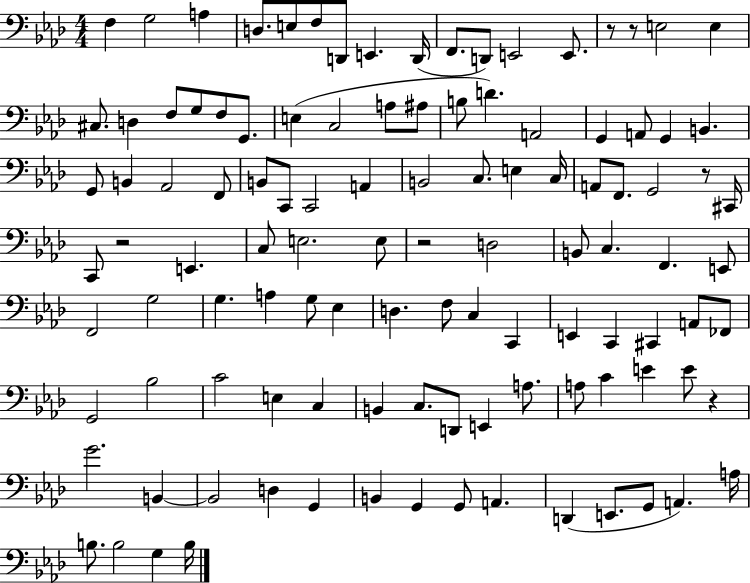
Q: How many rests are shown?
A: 6